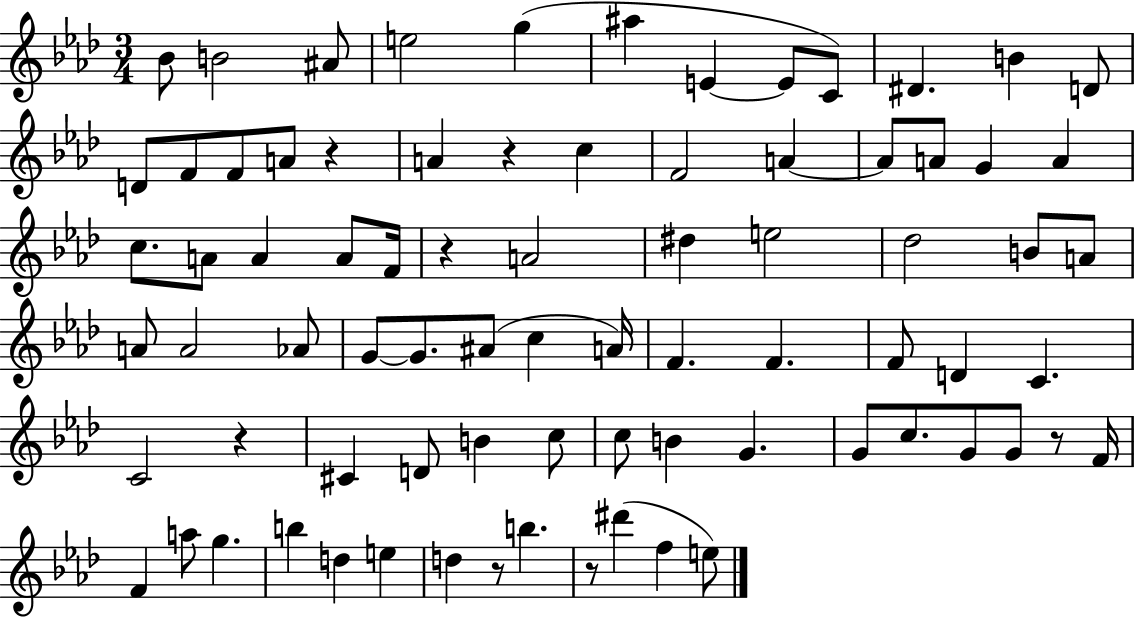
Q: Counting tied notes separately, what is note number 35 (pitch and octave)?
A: A4